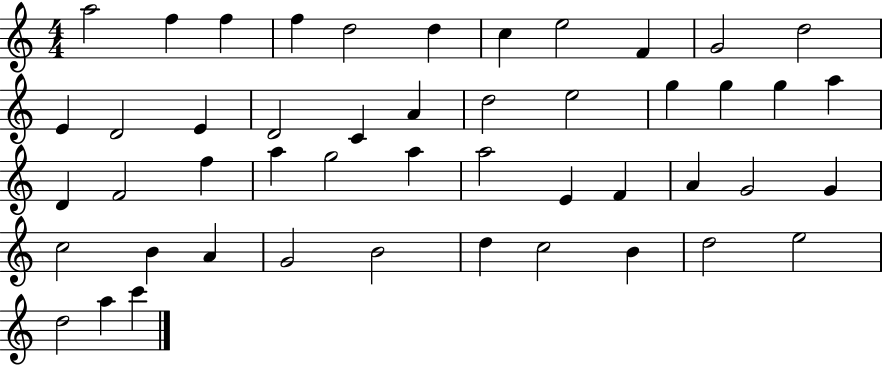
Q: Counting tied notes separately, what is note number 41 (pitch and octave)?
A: D5